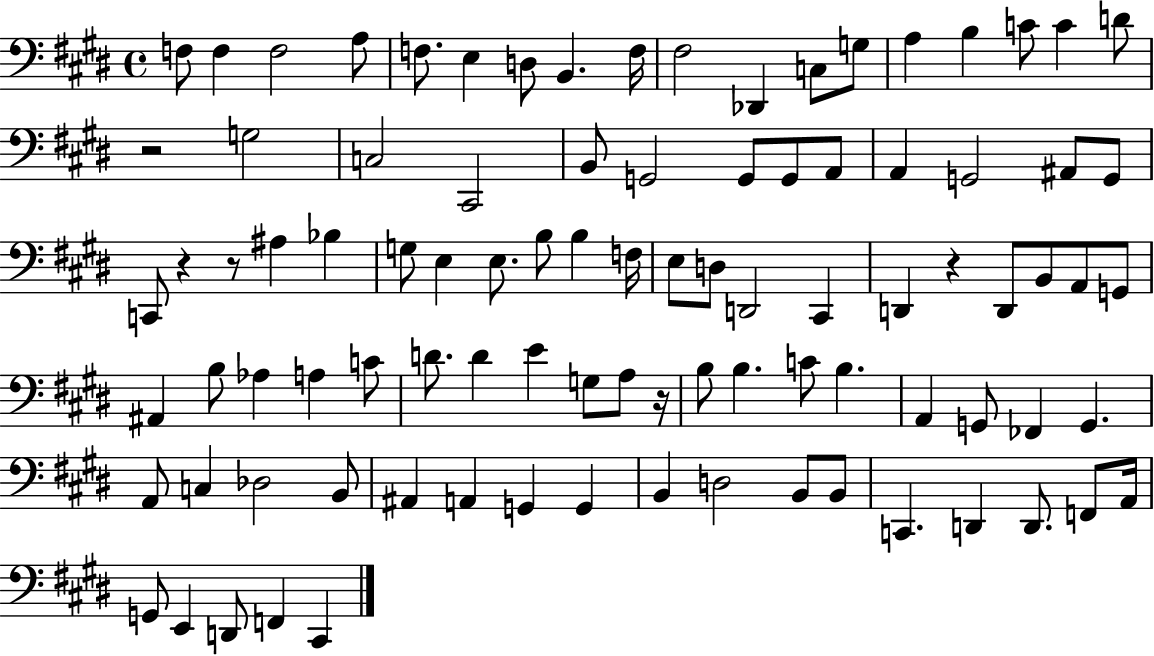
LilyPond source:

{
  \clef bass
  \time 4/4
  \defaultTimeSignature
  \key e \major
  f8 f4 f2 a8 | f8. e4 d8 b,4. f16 | fis2 des,4 c8 g8 | a4 b4 c'8 c'4 d'8 | \break r2 g2 | c2 cis,2 | b,8 g,2 g,8 g,8 a,8 | a,4 g,2 ais,8 g,8 | \break c,8 r4 r8 ais4 bes4 | g8 e4 e8. b8 b4 f16 | e8 d8 d,2 cis,4 | d,4 r4 d,8 b,8 a,8 g,8 | \break ais,4 b8 aes4 a4 c'8 | d'8. d'4 e'4 g8 a8 r16 | b8 b4. c'8 b4. | a,4 g,8 fes,4 g,4. | \break a,8 c4 des2 b,8 | ais,4 a,4 g,4 g,4 | b,4 d2 b,8 b,8 | c,4. d,4 d,8. f,8 a,16 | \break g,8 e,4 d,8 f,4 cis,4 | \bar "|."
}